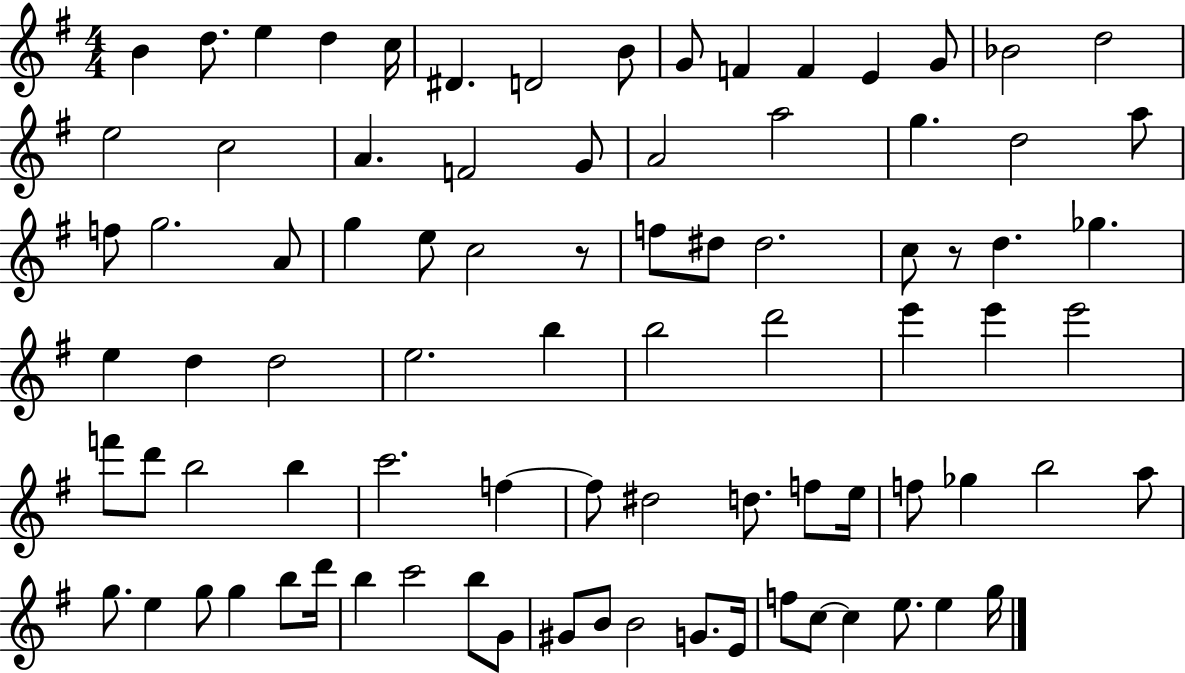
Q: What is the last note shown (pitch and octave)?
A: G5